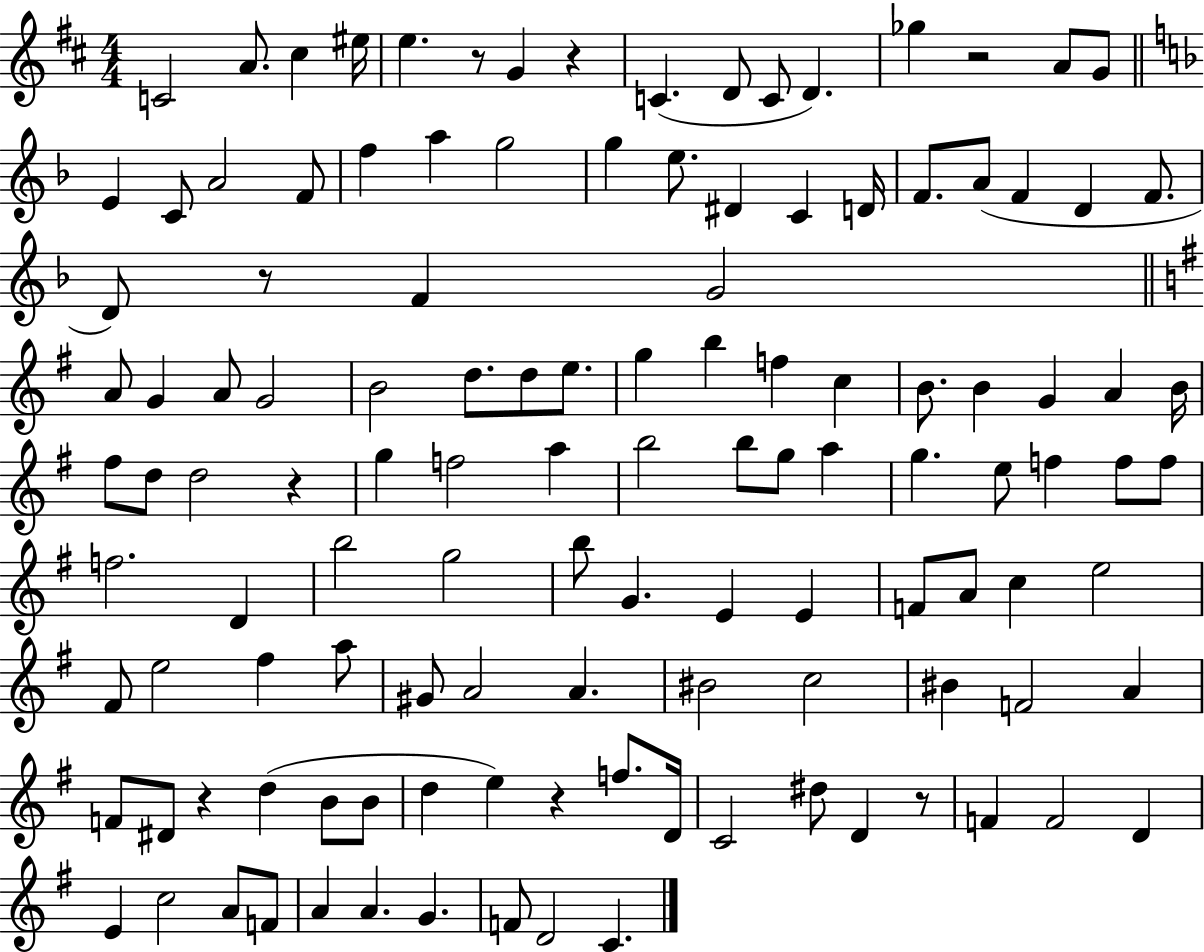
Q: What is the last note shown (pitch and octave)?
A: C4